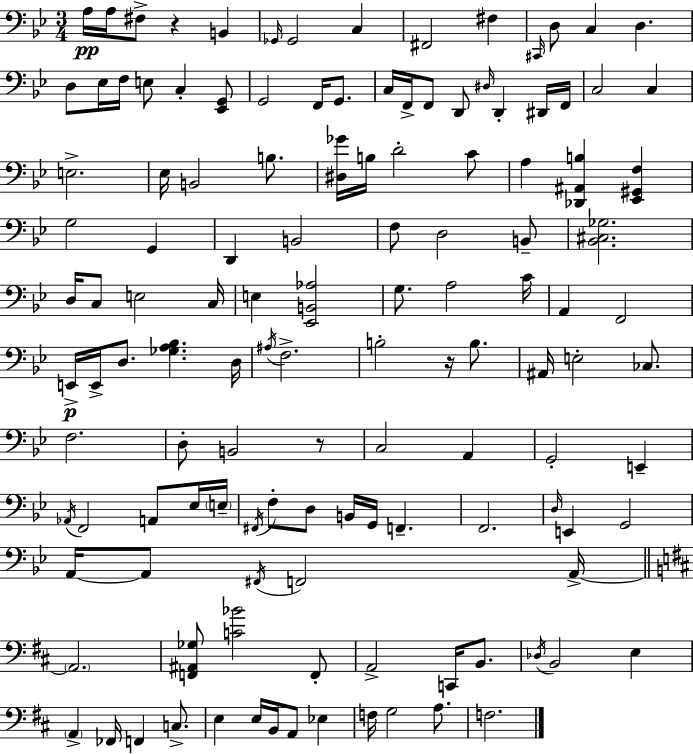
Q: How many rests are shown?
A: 3